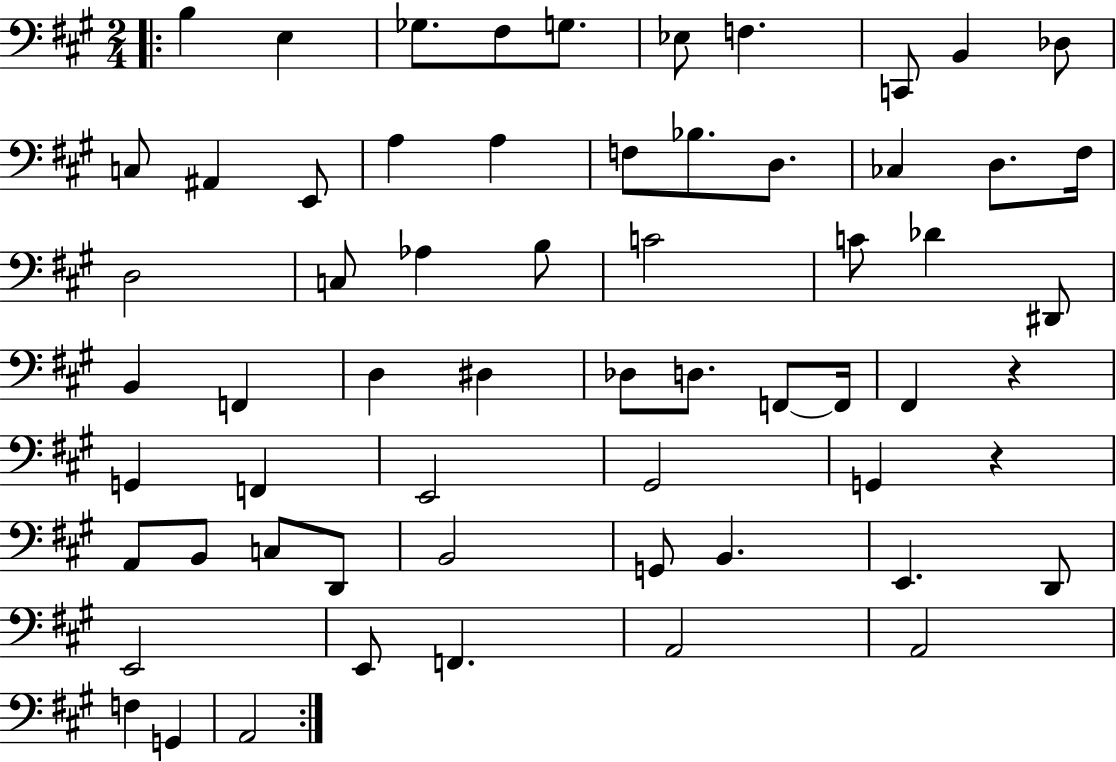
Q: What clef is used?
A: bass